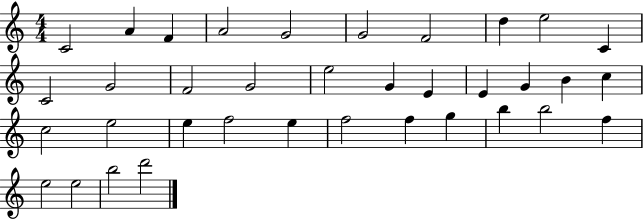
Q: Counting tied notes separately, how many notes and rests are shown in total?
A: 36